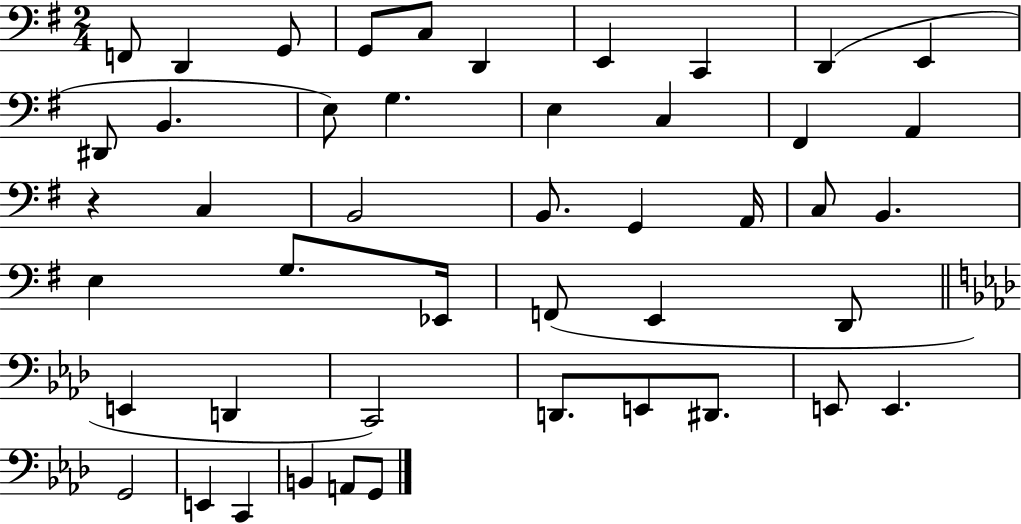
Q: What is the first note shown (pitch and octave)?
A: F2